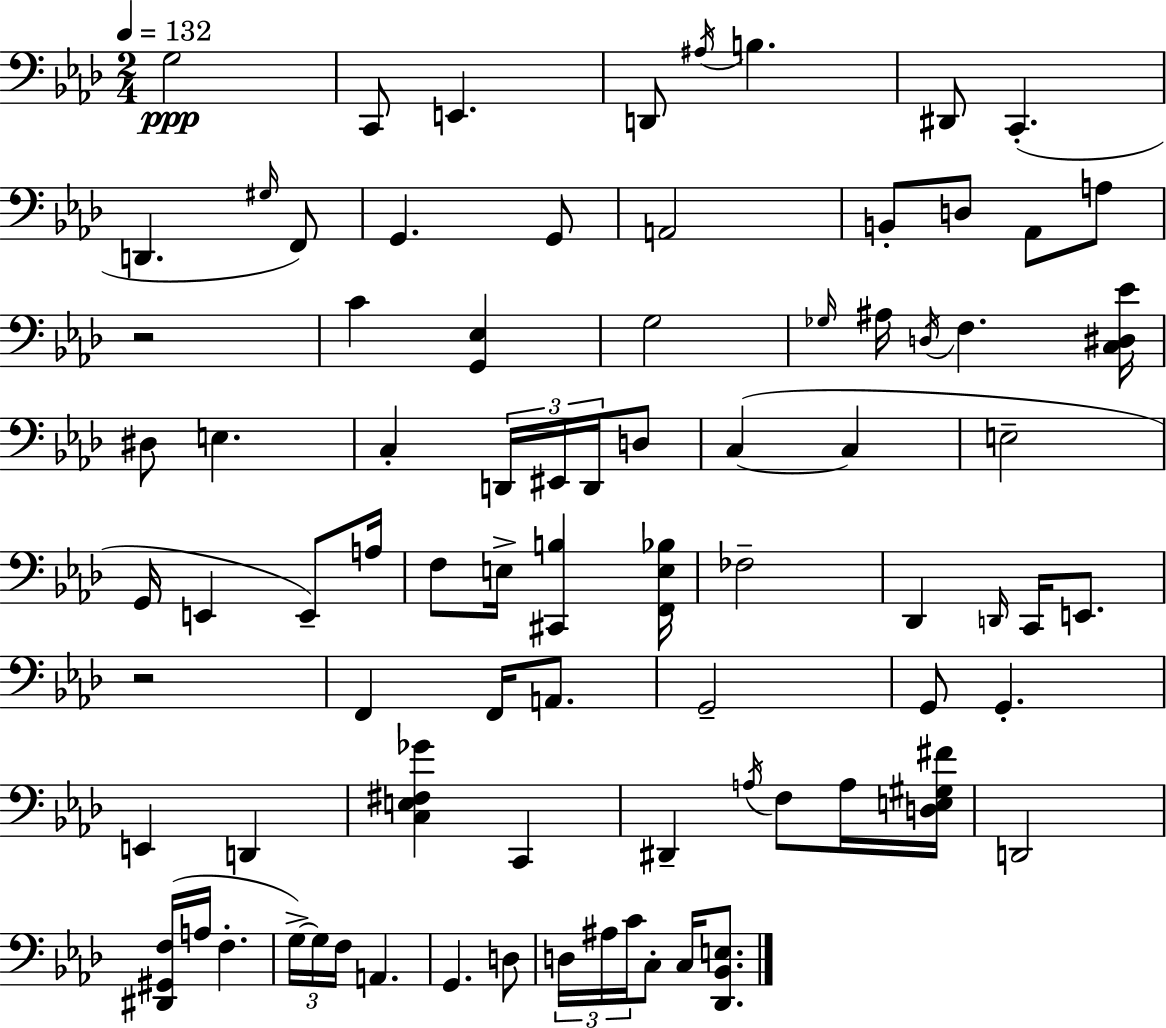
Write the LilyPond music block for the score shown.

{
  \clef bass
  \numericTimeSignature
  \time 2/4
  \key f \minor
  \tempo 4 = 132
  g2\ppp | c,8 e,4. | d,8 \acciaccatura { ais16 } b4. | dis,8 c,4.-.( | \break d,4. \grace { gis16 }) f,8 | g,4. g,8 | a,2 | b,8-. d8 aes,8 a8 | \break r2 | c'4 <g, ees>4 | g2 | \grace { ges16 } ais16 \acciaccatura { d16 } f4. <c dis ees'>16 | \break dis8 e4. | c4-. \tuplet 3/2 { d,16 eis,16 d,16 } d8 | c4~( c4 | e2-- | \break g,16 e,4 e,8--) a16 | f8 e16-> <cis, b>4 <f, e bes>16 | fes2-- | des,4 \grace { d,16 } c,16 e,8. | \break r2 | f,4 f,16 a,8. | g,2-- | g,8 g,4.-. | \break e,4 d,4 | <c e fis ges'>4 c,4 | dis,4-- \acciaccatura { a16 } f8 a16 <d e gis fis'>16 | d,2 | \break <dis, gis, f>16( a16 f4.-. | \tuplet 3/2 { g16->~) g16 f16 } a,4. | g,4. d8 | \tuplet 3/2 { d16 ais16 c'16 } c8-. c16 <des, bes, e>8. | \break \bar "|."
}